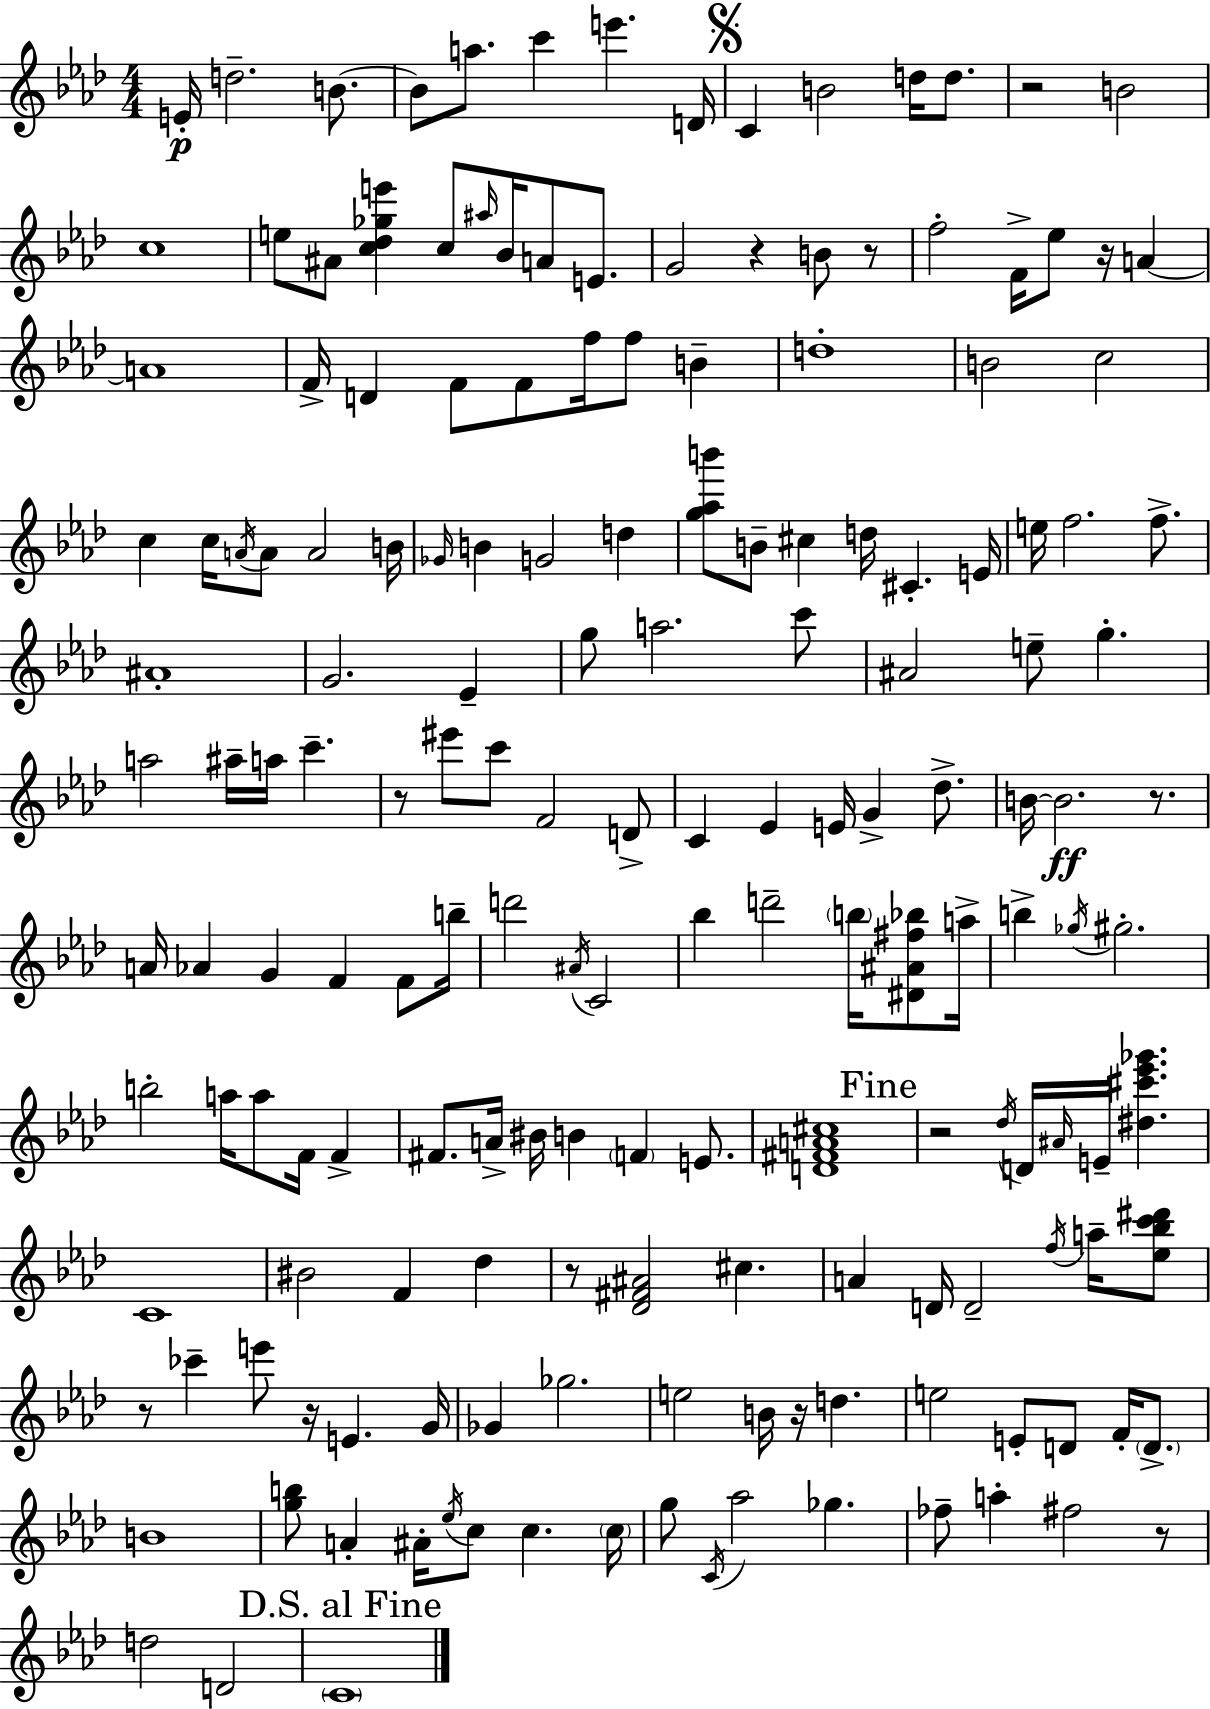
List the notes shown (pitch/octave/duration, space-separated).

E4/s D5/h. B4/e. B4/e A5/e. C6/q E6/q. D4/s C4/q B4/h D5/s D5/e. R/h B4/h C5/w E5/e A#4/e [C5,Db5,Gb5,E6]/q C5/e {A#5/s} Bb4/s A4/e E4/e. G4/h R/q B4/e R/e F5/h F4/s Eb5/e R/s A4/q A4/w F4/s D4/q F4/e F4/e F5/s F5/e B4/q D5/w B4/h C5/h C5/q C5/s {A4/s} A4/e A4/h B4/s {Gb4/s} B4/q G4/h D5/q [G5,Ab5,B6]/e B4/e C#5/q D5/s C#4/q. E4/s E5/s F5/h. F5/e. A#4/w G4/h. Eb4/q G5/e A5/h. C6/e A#4/h E5/e G5/q. A5/h A#5/s A5/s C6/q. R/e E#6/e C6/e F4/h D4/e C4/q Eb4/q E4/s G4/q Db5/e. B4/s B4/h. R/e. A4/s Ab4/q G4/q F4/q F4/e B5/s D6/h {A#4/s} C4/h Bb5/q D6/h B5/s [D#4,A#4,F#5,Bb5]/e A5/s B5/q {Gb5/s} G#5/h. B5/h A5/s A5/e F4/s F4/q F#4/e. A4/s B#4/s B4/q F4/q E4/e. [D4,F#4,A4,C#5]/w R/h {Db5/s} D4/s {A#4/s} E4/s [D#5,C#6,Eb6,Gb6]/q. C4/w B#4/h F4/q Db5/q R/e [Db4,F#4,A#4]/h C#5/q. A4/q D4/s D4/h {F5/s} A5/s [Eb5,Bb5,C6,D#6]/e R/e Cb6/q E6/e R/s E4/q. G4/s Gb4/q Gb5/h. E5/h B4/s R/s D5/q. E5/h E4/e D4/e F4/s D4/e. B4/w [G5,B5]/e A4/q A#4/s {Eb5/s} C5/e C5/q. C5/s G5/e {C4/s} Ab5/h Gb5/q. Fb5/e A5/q F#5/h R/e D5/h D4/h C4/w